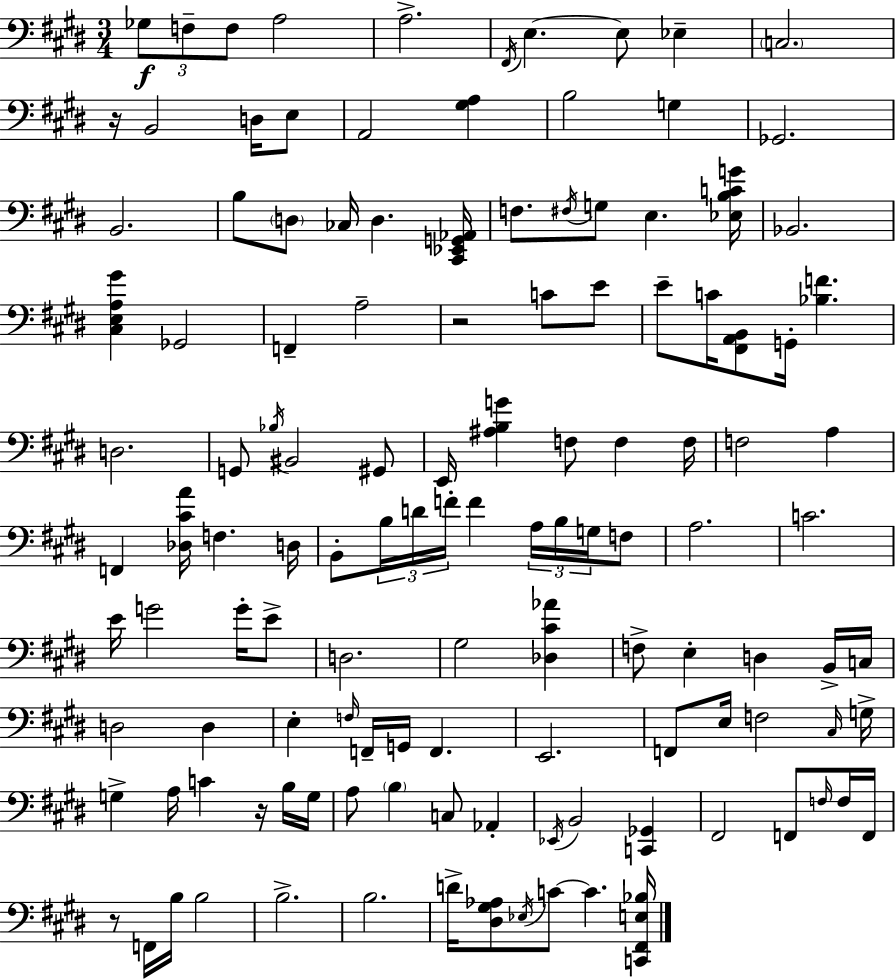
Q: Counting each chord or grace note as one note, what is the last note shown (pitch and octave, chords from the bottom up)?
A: [C2,F#2,E3,Bb3]